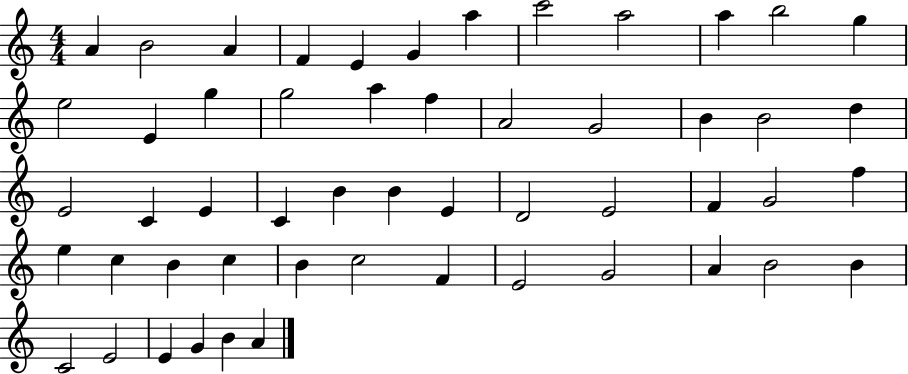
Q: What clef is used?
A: treble